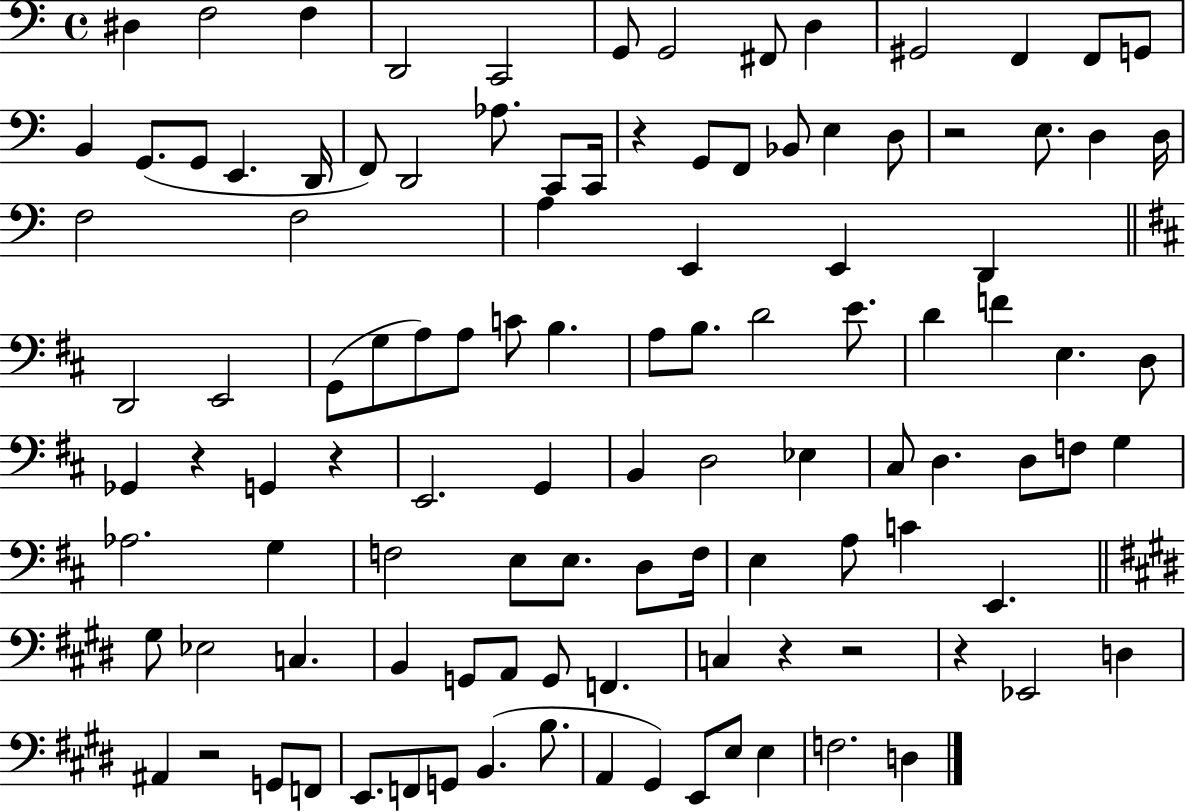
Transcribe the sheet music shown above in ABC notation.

X:1
T:
M:C
L:1/8
K:C clef=bass
^D,2 F,4 F,2 | D,,4 C,,4 | G,, G,,4 ^F,, D,2 | ^G,,4 F,,2 F,, =G,, |
B,,2 (G,,3/2 G,, E,,3 D,,/2 | F,,) D,,4 _A,3/2 C,, C,,/2 | z2 G,, F,, _B,, E,2 D, | z4 E,3/2 D,2 D,/2 |
F,4 F,4 | A,2 E,,2 E,,2 D,,2 ||
K:D clef=bass
D,,4 E,,4 | (G,, G, A,) A, =C B,3 | A, B,3/2 D4 E3/2 | D2 =F2 E,3 D, |
_G,,2 z2 =G,,2 z2 | E,,6 G,,2 | B,,2 D,4 _E,2 | C, D,3 D, =F, G,2 |
_A,6 G,2 | =F,4 E, E,3/2 D, =F,/2 | E,2 A, =C2 E,,3 ||
K:E clef=bass
G, _E,4 =C,3 | B,,2 =G,, A,, =G,, =F,,3 | =C,2 z2 z4 | z2 _E,,4 =D,2 |
^A,,2 z4 =G,, =F,, | E,,3/2 =F,, =G,, (B,,3 B,3/2 | A,,2 G,,2) E,, E, E,2 | =F,6 =D,2 |]